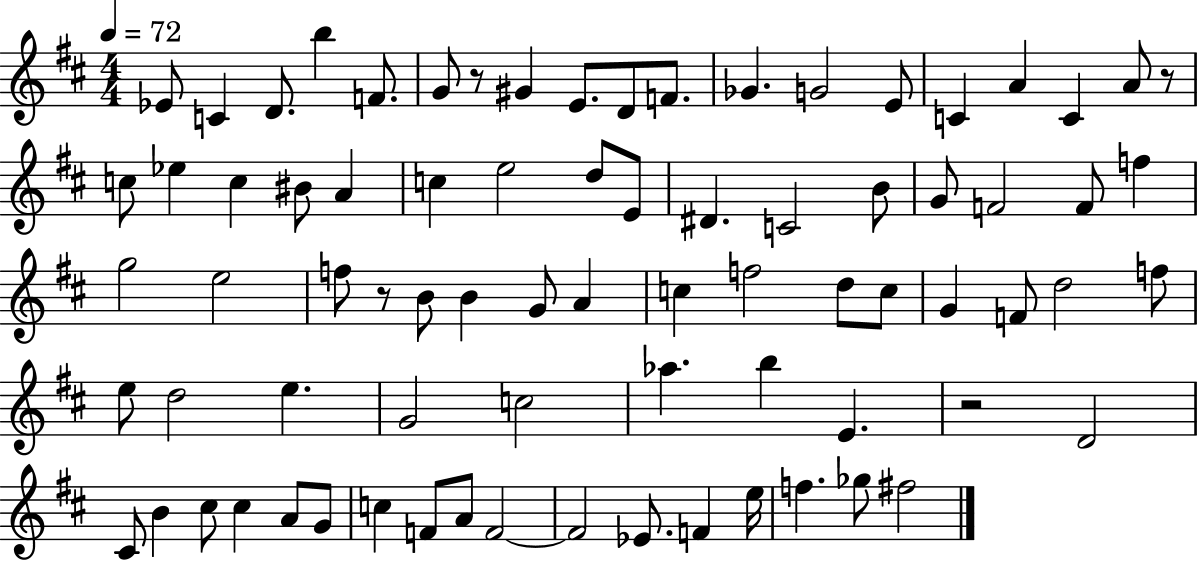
X:1
T:
M:4/4
L:1/8
Q:1/4=72
K:D
_E =C2 D3/2 b2 =F3/2 | G z ^G2 E3/2 D =F3/2 | _G3 =G4 E | =C2 A2 =C2 A z |
=c _e2 =c2 ^B A2 | =c2 e4 d E | ^D3 =C4 B | G =F4 =F =f2 |
g4 e4 | =f z B B2 G A2 | =c2 =f4 d =c | G2 =F d4 =f |
e d4 e3 | G4 =c4 | _a3 b2 E3 | z4 D4 |
C B2 c c2 A G | =c2 =F A =F4- | =F4 _E3/2 =F2 =e/2 | =f3 _g ^f4 |]